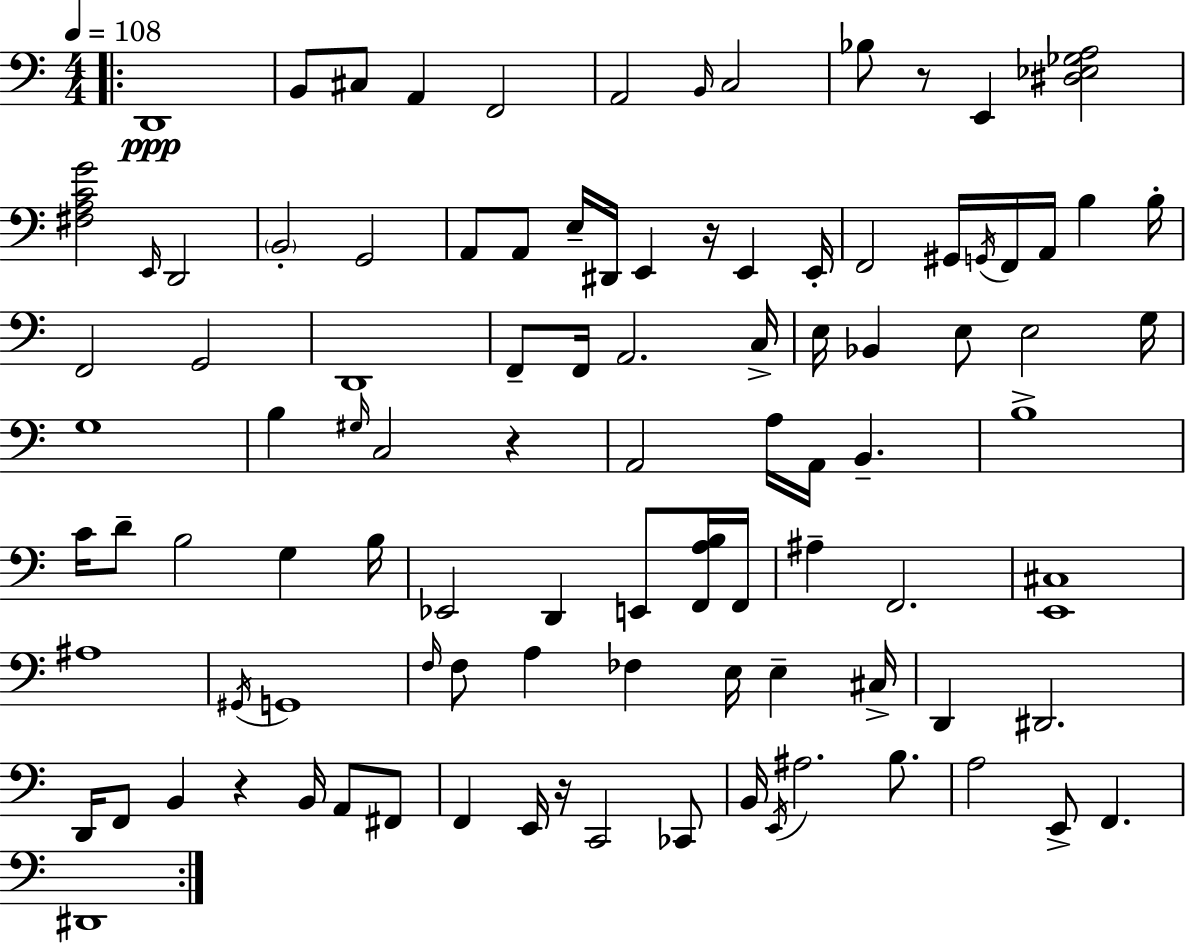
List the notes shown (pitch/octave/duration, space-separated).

D2/w B2/e C#3/e A2/q F2/h A2/h {B2/s} C3/h Bb3/e R/e E2/q [D#3,Eb3,Gb3,A3]/h [F#3,A3,C4,G4]/h {E2/s} D2/h B2/h G2/h A2/e A2/e E3/s D#2/s E2/q R/s E2/q E2/s F2/h G#2/s {G2/s} F2/s A2/s B3/q B3/s F2/h G2/h D2/w F2/e F2/s A2/h. C3/s E3/s Bb2/q E3/e E3/h G3/s G3/w B3/q {G#3/s} C3/h R/q A2/h A3/s A2/s B2/q. B3/w C4/s D4/e B3/h G3/q B3/s Eb2/h D2/q E2/e [F2,A3,B3]/s F2/s A#3/q F2/h. [E2,C#3]/w A#3/w {G#2/s} G2/w {F3/s} F3/e A3/q Fb3/q E3/s E3/q C#3/s D2/q D#2/h. D2/s F2/e B2/q R/q B2/s A2/e F#2/e F2/q E2/s R/s C2/h Cb2/e B2/s {E2/s} A#3/h. B3/e. A3/h E2/e F2/q. D#2/w